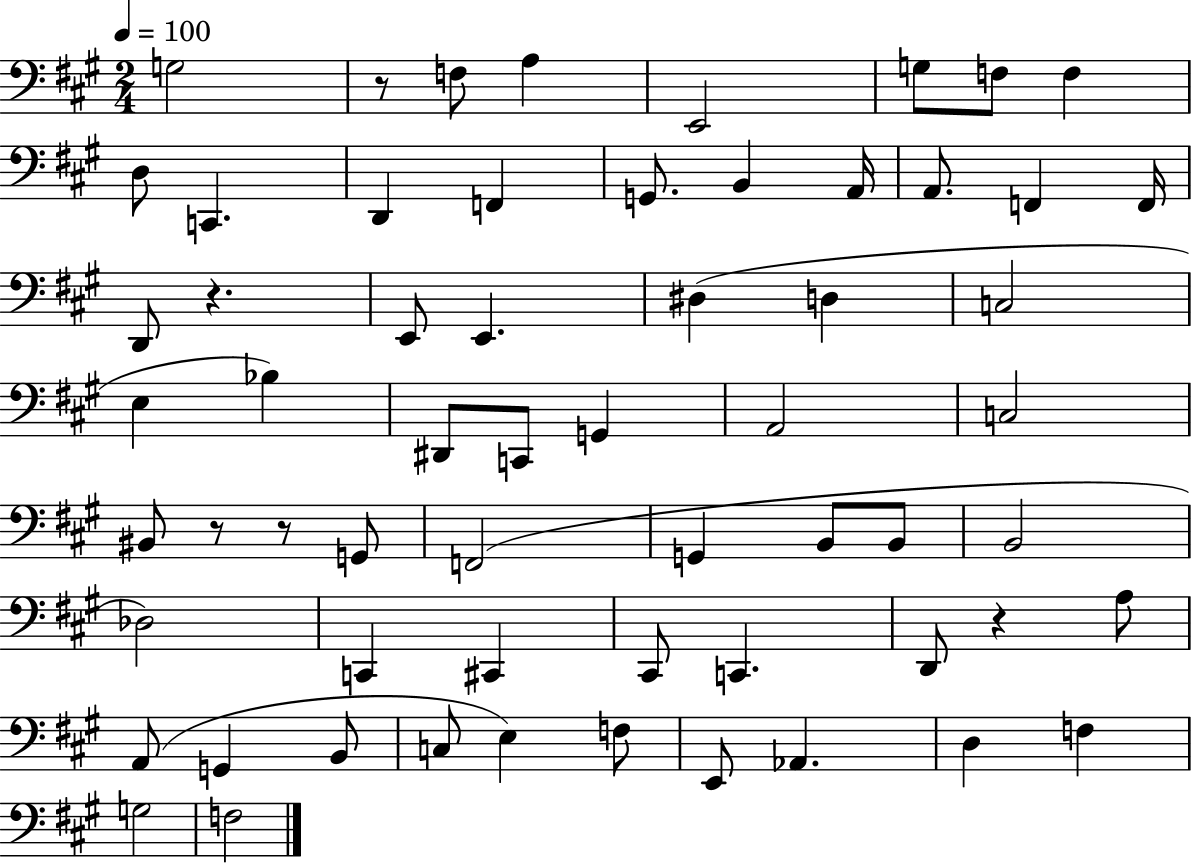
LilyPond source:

{
  \clef bass
  \numericTimeSignature
  \time 2/4
  \key a \major
  \tempo 4 = 100
  g2 | r8 f8 a4 | e,2 | g8 f8 f4 | \break d8 c,4. | d,4 f,4 | g,8. b,4 a,16 | a,8. f,4 f,16 | \break d,8 r4. | e,8 e,4. | dis4( d4 | c2 | \break e4 bes4) | dis,8 c,8 g,4 | a,2 | c2 | \break bis,8 r8 r8 g,8 | f,2( | g,4 b,8 b,8 | b,2 | \break des2) | c,4 cis,4 | cis,8 c,4. | d,8 r4 a8 | \break a,8( g,4 b,8 | c8 e4) f8 | e,8 aes,4. | d4 f4 | \break g2 | f2 | \bar "|."
}